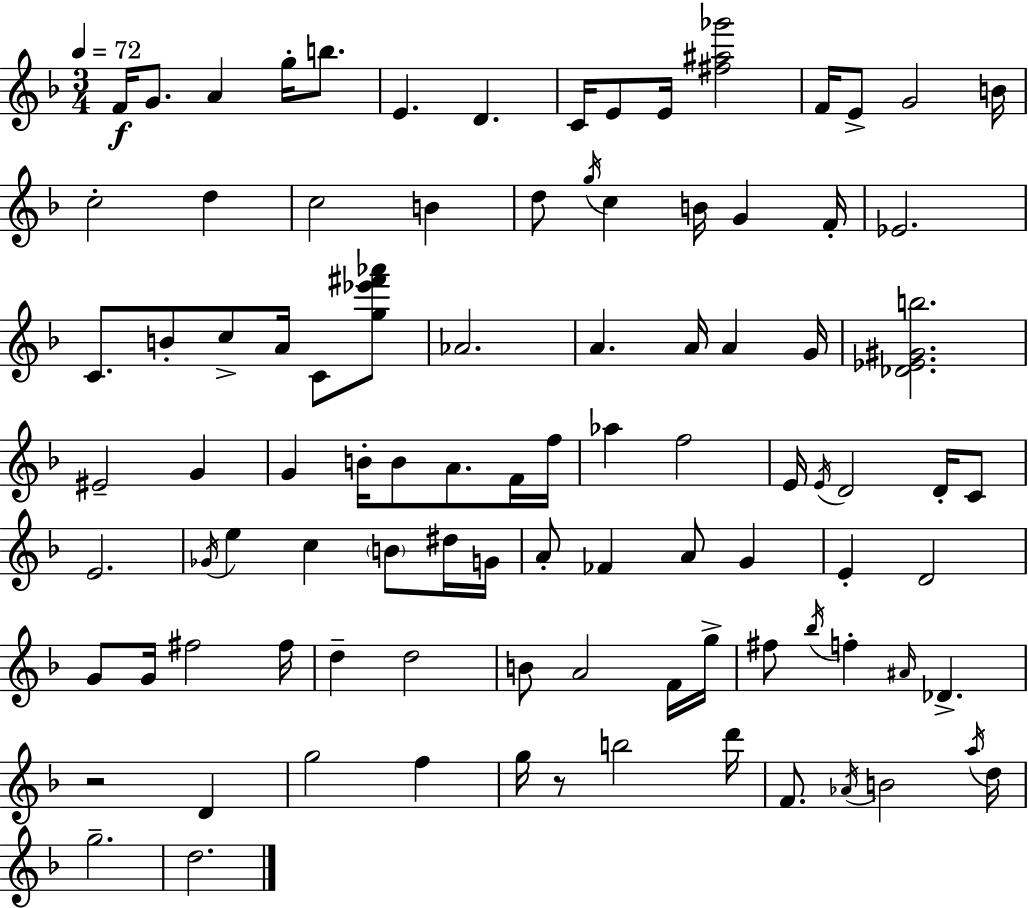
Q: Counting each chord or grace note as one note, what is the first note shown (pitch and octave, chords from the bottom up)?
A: F4